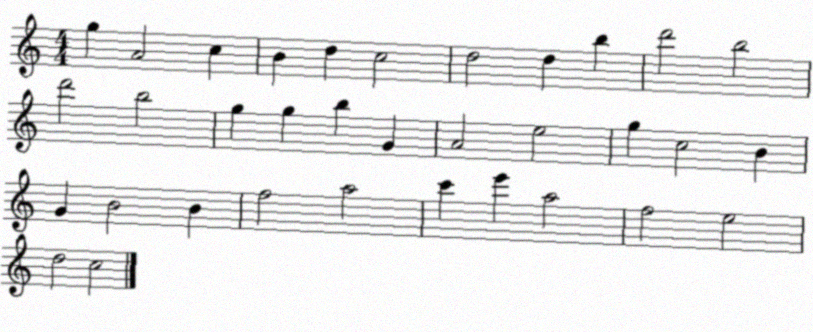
X:1
T:
M:4/4
L:1/8
K:C
g2 A4 c2 | B2 d2 c4 | d4 d2 b2 | d'4 b4 |
d'4 b4 | g2 g2 b2 G2 | A4 e4 | g2 c4 B2 |
G2 B4 B2 | f4 a4 | c'2 e'2 a4 | f4 e4 |
d4 c4 |]